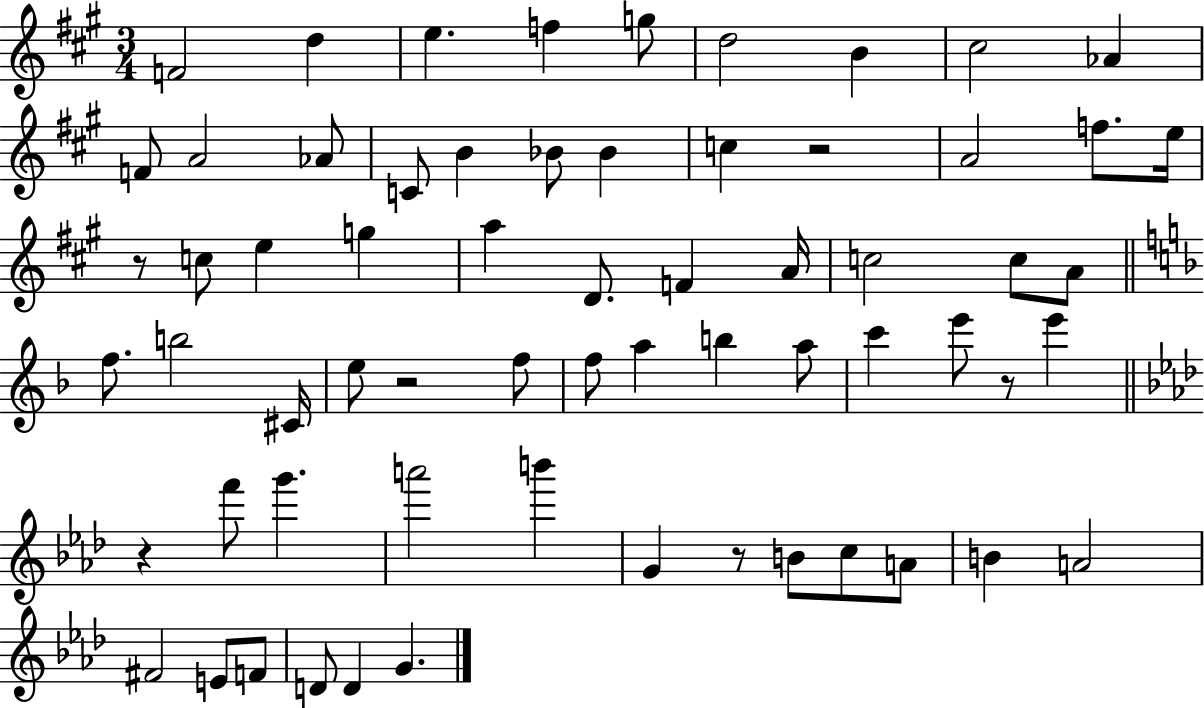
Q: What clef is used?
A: treble